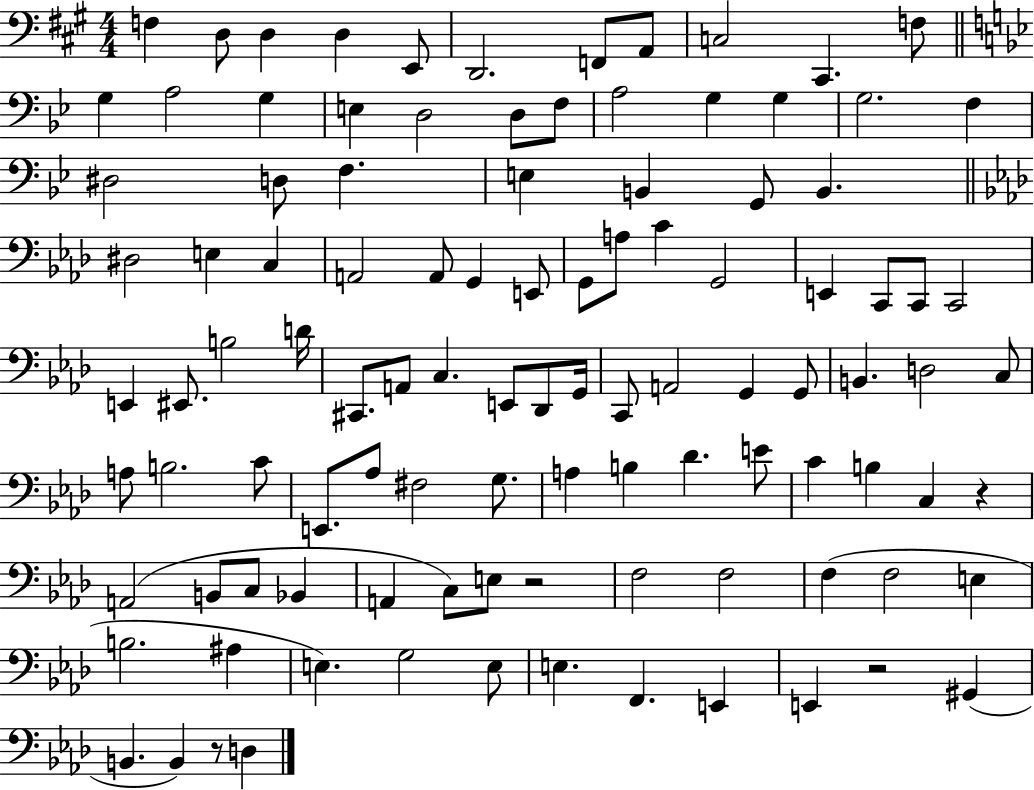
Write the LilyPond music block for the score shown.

{
  \clef bass
  \numericTimeSignature
  \time 4/4
  \key a \major
  f4 d8 d4 d4 e,8 | d,2. f,8 a,8 | c2 cis,4. f8 | \bar "||" \break \key bes \major g4 a2 g4 | e4 d2 d8 f8 | a2 g4 g4 | g2. f4 | \break dis2 d8 f4. | e4 b,4 g,8 b,4. | \bar "||" \break \key f \minor dis2 e4 c4 | a,2 a,8 g,4 e,8 | g,8 a8 c'4 g,2 | e,4 c,8 c,8 c,2 | \break e,4 eis,8. b2 d'16 | cis,8. a,8 c4. e,8 des,8 g,16 | c,8 a,2 g,4 g,8 | b,4. d2 c8 | \break a8 b2. c'8 | e,8. aes8 fis2 g8. | a4 b4 des'4. e'8 | c'4 b4 c4 r4 | \break a,2( b,8 c8 bes,4 | a,4 c8) e8 r2 | f2 f2 | f4( f2 e4 | \break b2. ais4 | e4.) g2 e8 | e4. f,4. e,4 | e,4 r2 gis,4( | \break b,4. b,4) r8 d4 | \bar "|."
}